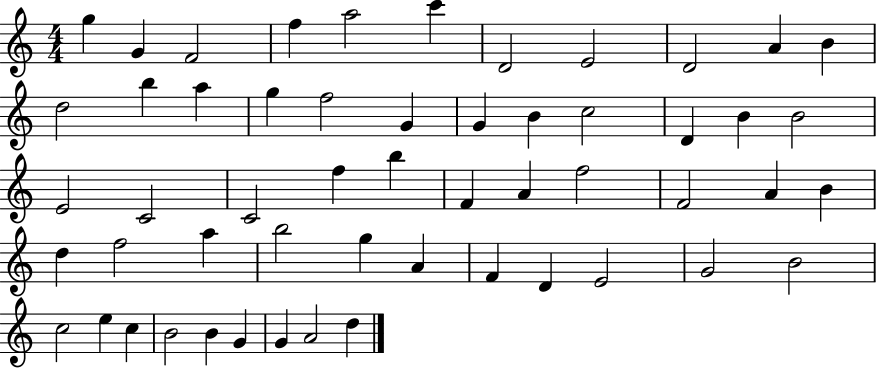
X:1
T:
M:4/4
L:1/8
K:C
g2 G2 F4 | f2 a4 c'2 | D4 E4 | D4 A2 B2 |
d4 b2 a2 | g2 f4 G2 | G2 B2 c4 | D2 B2 B4 |
E4 C4 | C4 f2 b2 | F2 A2 f4 | F4 A2 B2 |
d2 f4 a2 | b4 g2 A2 | F2 D2 E4 | G4 B4 |
c4 e2 c2 | B4 B2 G2 | G2 A4 d2 |]